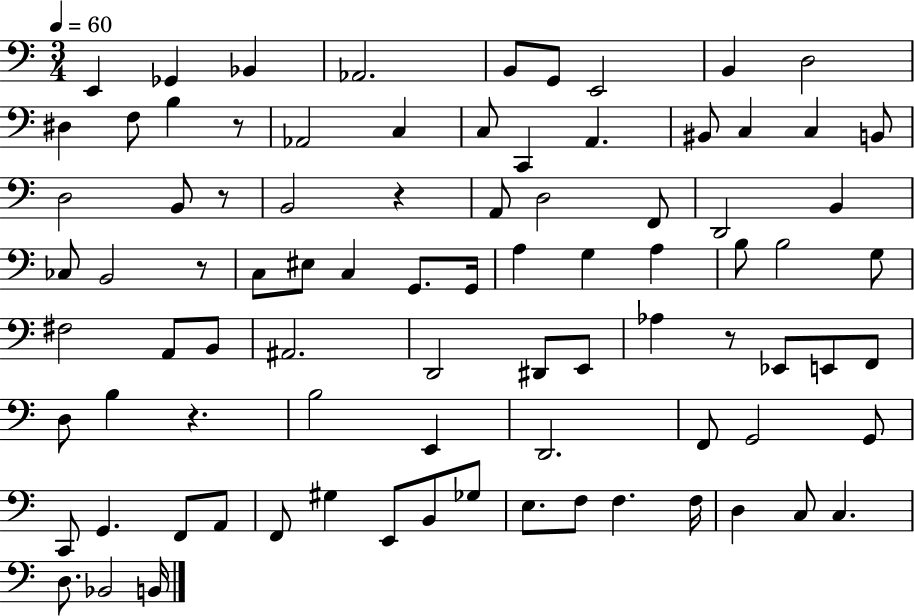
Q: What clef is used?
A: bass